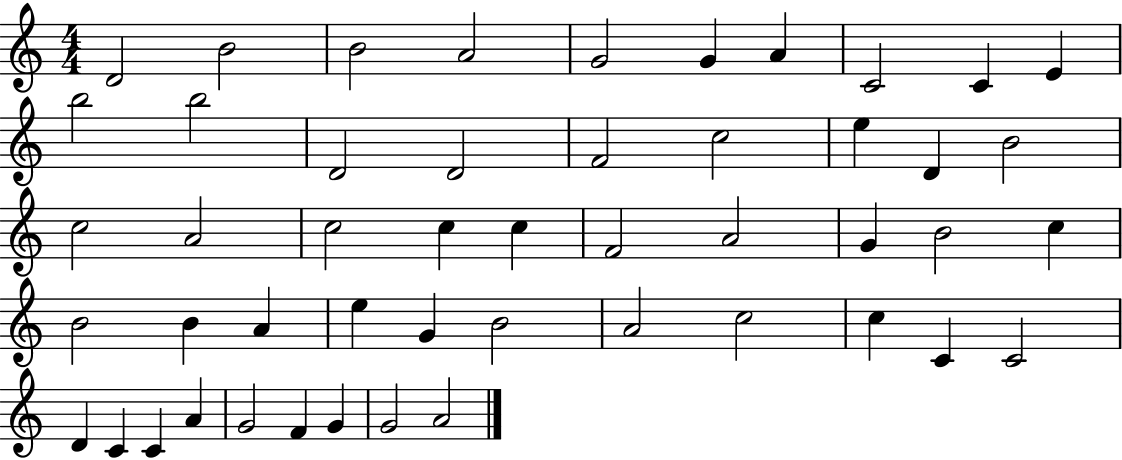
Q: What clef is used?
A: treble